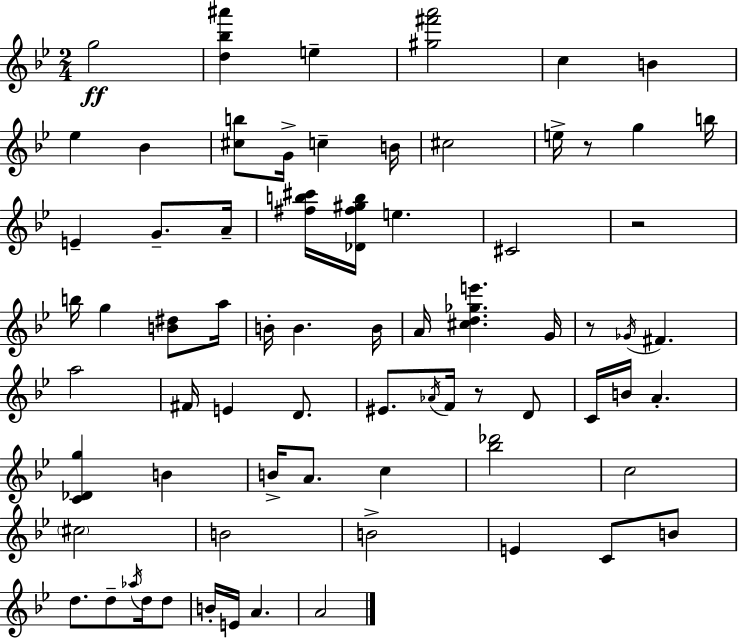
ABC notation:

X:1
T:
M:2/4
L:1/8
K:Gm
!ff!g4 | [db^a']2 !tenuto!=e2 | [^g^f'a']4 | c2 =B2 |
e2 B2 | [^c=b] !accent!G/2 !tenuto!=c2 =B/2 | ^c4 | !accent!=e/2 z g2 =b/2 |
!tenuto!=E2 !tenuto!G3/2 !tenuto!A/2 | [^f=b^c']/2 [_D^f^g=b]/2 =e3 | ^C4 | z4 |
=b/2 g2 [=B^d] a/2 | .=B/2 =B3 =B/2 | A/2 [^cd_g=e']3 =G/2 | z {/_G/2} ^F3 |
a4 | ^F/2 =E2 D3/2 | ^E3/2 {/_A/2} F/2 z D | C/2 =B/2 .A3 |
[C_Dg]2 =B2 | !accent!=B/2 A3/2 c2 | [b_d']4 | c4 |
^c4 | =B4 | !accent!=B4 | =E2 C =B |
d3/2 !tenuto!d {/_a/2} d/2 d | .=B/2 =E/2 A3 | A4 |]